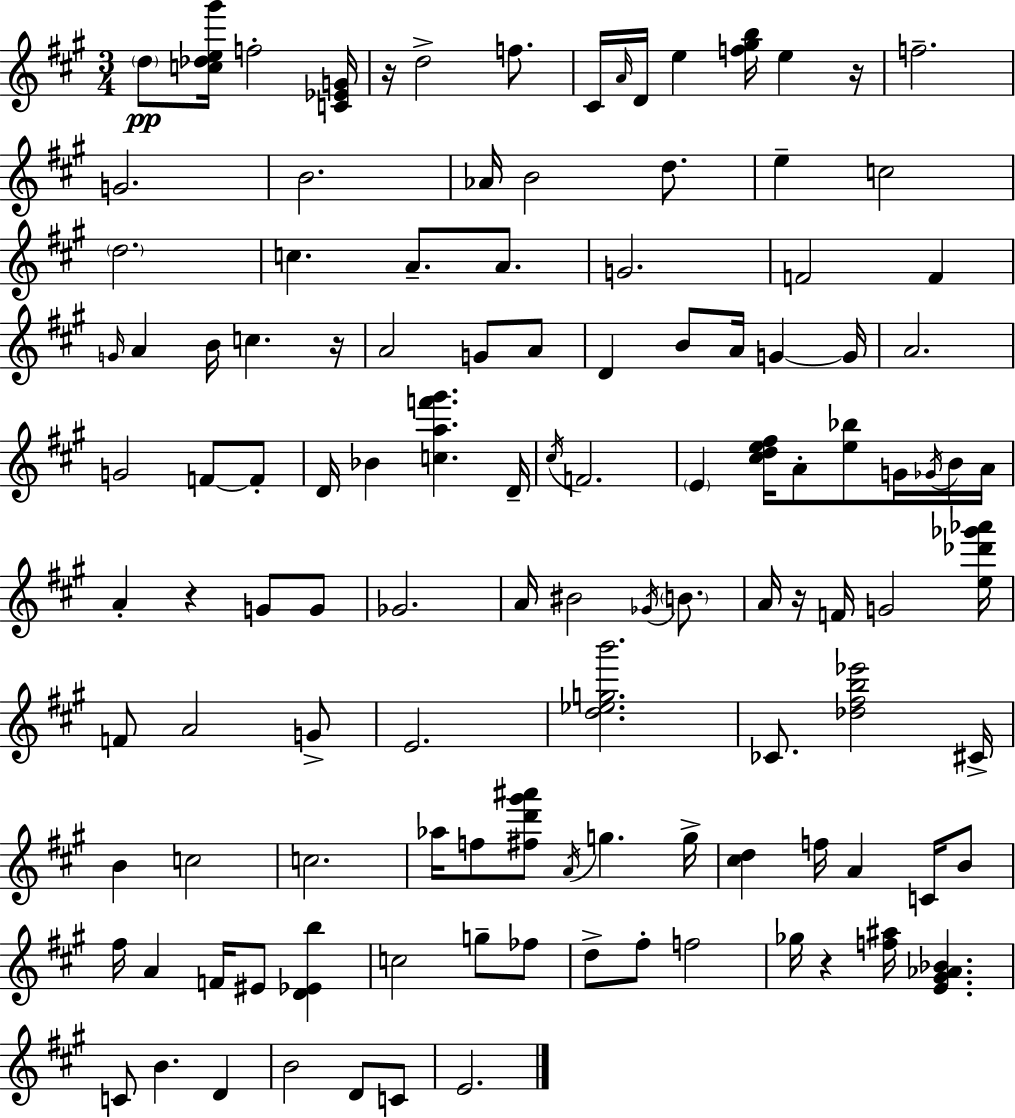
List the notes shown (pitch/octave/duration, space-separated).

D5/e [C5,Db5,E5,G#6]/s F5/h [C4,Eb4,G4]/s R/s D5/h F5/e. C#4/s {A4/s} D4/s E5/q [F5,G#5,B5]/s E5/q R/s F5/h. G4/h. B4/h. Ab4/s B4/h D5/e. E5/q C5/h D5/h. C5/q. A4/e. A4/e. G4/h. F4/h F4/q {G4/s} A4/q B4/s C5/q. R/s A4/h G4/e A4/e D4/q B4/e A4/s G4/q G4/s A4/h. G4/h F4/e F4/e D4/s Bb4/q [C5,A5,F6,G#6]/q. D4/s {C#5/s} F4/h. E4/q [C#5,D5,E5,F#5]/s A4/e [E5,Bb5]/e G4/s {Gb4/s} B4/s A4/s A4/q R/q G4/e G4/e Gb4/h. A4/s B#4/h {Gb4/s} B4/e. A4/s R/s F4/s G4/h [E5,Db6,Gb6,Ab6]/s F4/e A4/h G4/e E4/h. [D5,Eb5,G5,B6]/h. Cb4/e. [Db5,F#5,B5,Eb6]/h C#4/s B4/q C5/h C5/h. Ab5/s F5/e [F#5,D6,G#6,A#6]/e {A4/s} G5/q. G5/s [C#5,D5]/q F5/s A4/q C4/s B4/e F#5/s A4/q F4/s E#4/e [D4,Eb4,B5]/q C5/h G5/e Fb5/e D5/e F#5/e F5/h Gb5/s R/q [F5,A#5]/s [E4,G#4,Ab4,Bb4]/q. C4/e B4/q. D4/q B4/h D4/e C4/e E4/h.